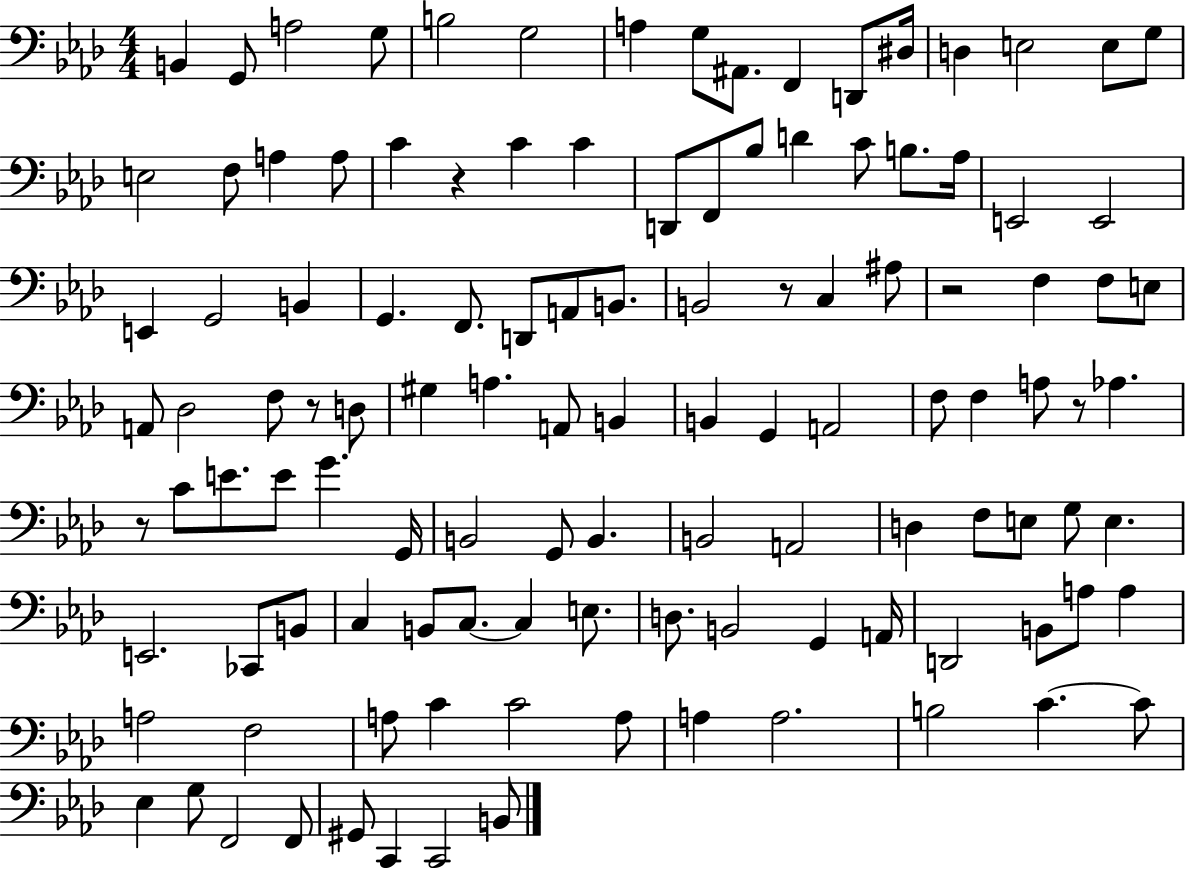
{
  \clef bass
  \numericTimeSignature
  \time 4/4
  \key aes \major
  b,4 g,8 a2 g8 | b2 g2 | a4 g8 ais,8. f,4 d,8 dis16 | d4 e2 e8 g8 | \break e2 f8 a4 a8 | c'4 r4 c'4 c'4 | d,8 f,8 bes8 d'4 c'8 b8. aes16 | e,2 e,2 | \break e,4 g,2 b,4 | g,4. f,8. d,8 a,8 b,8. | b,2 r8 c4 ais8 | r2 f4 f8 e8 | \break a,8 des2 f8 r8 d8 | gis4 a4. a,8 b,4 | b,4 g,4 a,2 | f8 f4 a8 r8 aes4. | \break r8 c'8 e'8. e'8 g'4. g,16 | b,2 g,8 b,4. | b,2 a,2 | d4 f8 e8 g8 e4. | \break e,2. ces,8 b,8 | c4 b,8 c8.~ c4 e8. | d8. b,2 g,4 a,16 | d,2 b,8 a8 a4 | \break a2 f2 | a8 c'4 c'2 a8 | a4 a2. | b2 c'4.~ c'8 | \break ees4 g8 f,2 f,8 | gis,8 c,4 c,2 b,8 | \bar "|."
}